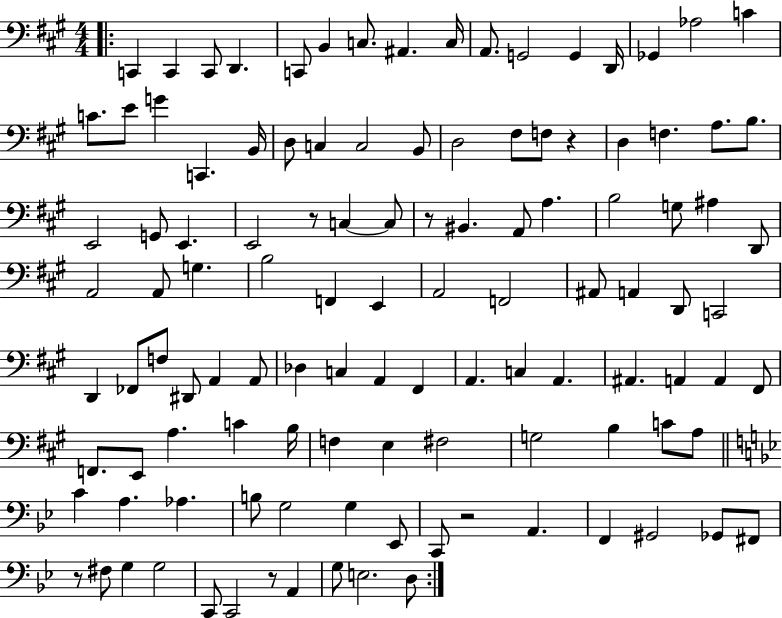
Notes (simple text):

C2/q C2/q C2/e D2/q. C2/e B2/q C3/e. A#2/q. C3/s A2/e. G2/h G2/q D2/s Gb2/q Ab3/h C4/q C4/e. E4/e G4/q C2/q. B2/s D3/e C3/q C3/h B2/e D3/h F#3/e F3/e R/q D3/q F3/q. A3/e. B3/e. E2/h G2/e E2/q. E2/h R/e C3/q C3/e R/e B#2/q. A2/e A3/q. B3/h G3/e A#3/q D2/e A2/h A2/e G3/q. B3/h F2/q E2/q A2/h F2/h A#2/e A2/q D2/e C2/h D2/q Fb2/e F3/e D#2/e A2/q A2/e Db3/q C3/q A2/q F#2/q A2/q. C3/q A2/q. A#2/q. A2/q A2/q F#2/e F2/e. E2/e A3/q. C4/q B3/s F3/q E3/q F#3/h G3/h B3/q C4/e A3/e C4/q A3/q. Ab3/q. B3/e G3/h G3/q Eb2/e C2/e R/h A2/q. F2/q G#2/h Gb2/e F#2/e R/e F#3/e G3/q G3/h C2/e C2/h R/e A2/q G3/e E3/h. D3/e